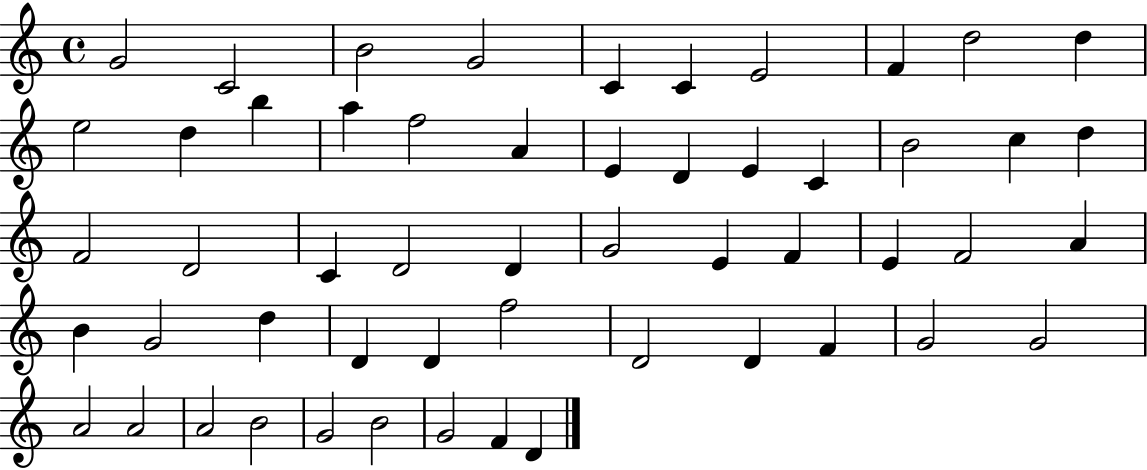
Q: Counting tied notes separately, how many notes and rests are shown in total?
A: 54